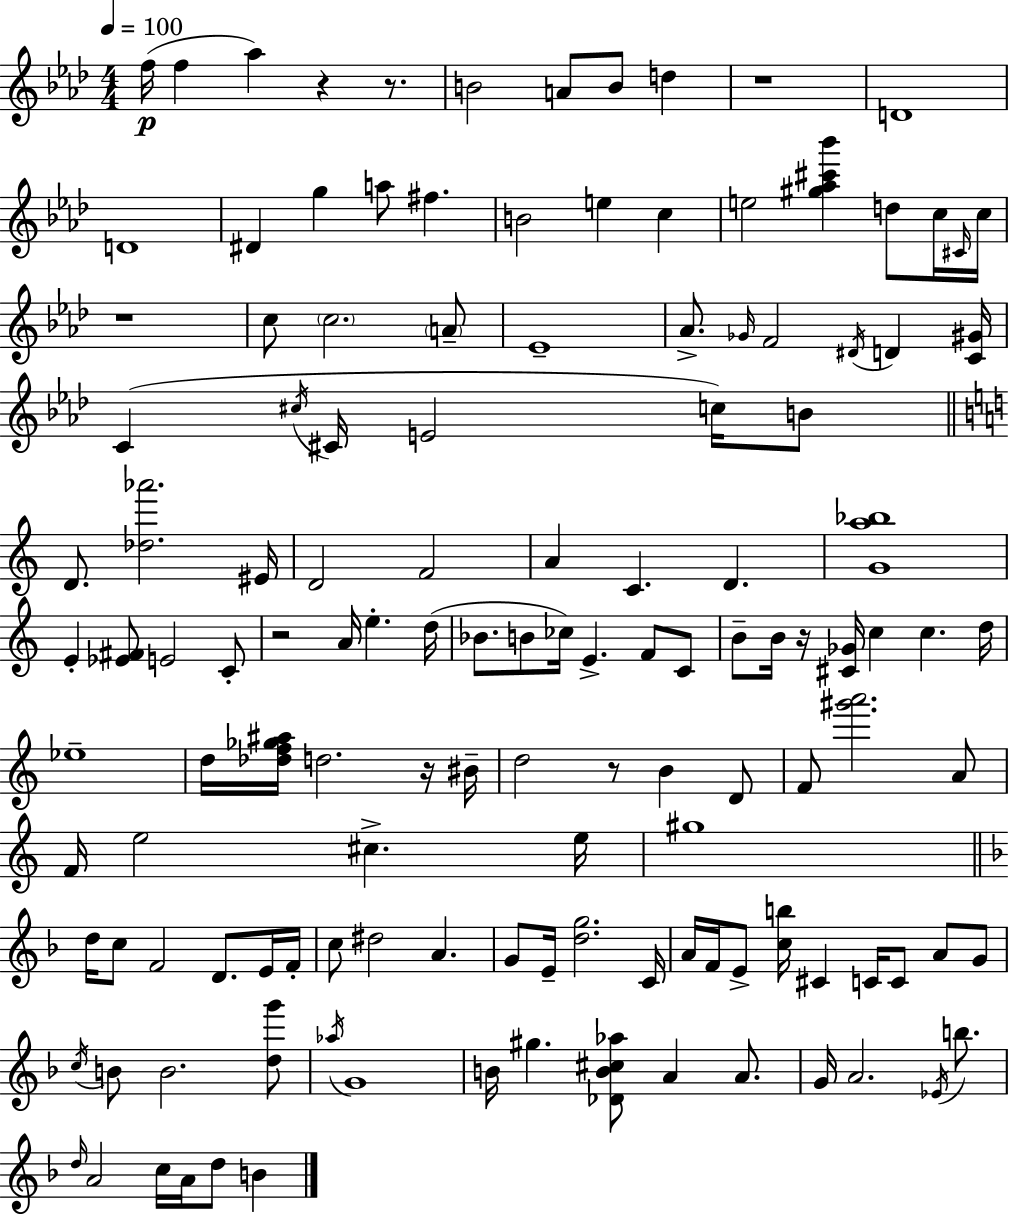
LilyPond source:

{
  \clef treble
  \numericTimeSignature
  \time 4/4
  \key aes \major
  \tempo 4 = 100
  f''16(\p f''4 aes''4) r4 r8. | b'2 a'8 b'8 d''4 | r1 | d'1 | \break d'1 | dis'4 g''4 a''8 fis''4. | b'2 e''4 c''4 | e''2 <gis'' aes'' cis''' bes'''>4 d''8 c''16 \grace { cis'16 } c''16 | \break r1 | c''8 \parenthesize c''2. \parenthesize a'8-- | ees'1-- | aes'8.-> \grace { ges'16 } f'2 \acciaccatura { dis'16 } d'4 <c' gis'>16 | \break c'4( \acciaccatura { cis''16 } cis'16 e'2 c''16) b'8 | \bar "||" \break \key c \major d'8. <des'' aes'''>2. eis'16 | d'2 f'2 | a'4 c'4. d'4. | <g' a'' bes''>1 | \break e'4-. <ees' fis'>8 e'2 c'8-. | r2 a'16 e''4.-. d''16( | bes'8. b'8 ces''16) e'4.-> f'8 c'8 | b'8-- b'16 r16 <cis' ges'>16 c''4 c''4. d''16 | \break ees''1-- | d''16 <des'' f'' ges'' ais''>16 d''2. r16 bis'16-- | d''2 r8 b'4 d'8 | f'8 <gis''' a'''>2. a'8 | \break f'16 e''2 cis''4.-> e''16 | gis''1 | \bar "||" \break \key f \major d''16 c''8 f'2 d'8. e'16 f'16-. | c''8 dis''2 a'4. | g'8 e'16-- <d'' g''>2. c'16 | a'16 f'16 e'8-> <c'' b''>16 cis'4 c'16 c'8 a'8 g'8 | \break \acciaccatura { c''16 } b'8 b'2. <d'' g'''>8 | \acciaccatura { aes''16 } g'1 | b'16 gis''4. <des' b' cis'' aes''>8 a'4 a'8. | g'16 a'2. \acciaccatura { ees'16 } b''8. | \break \grace { d''16 } a'2 c''16 a'16 d''8 b'4 | \bar "|."
}